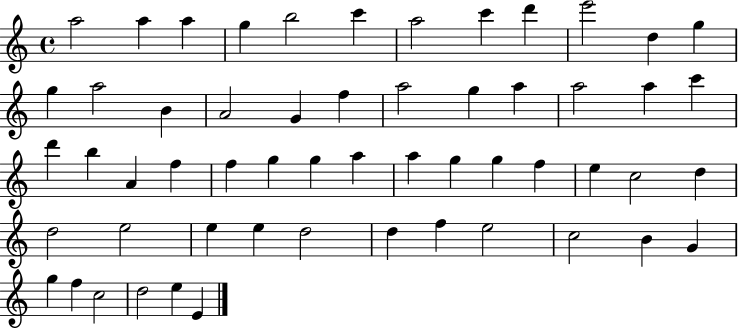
A5/h A5/q A5/q G5/q B5/h C6/q A5/h C6/q D6/q E6/h D5/q G5/q G5/q A5/h B4/q A4/h G4/q F5/q A5/h G5/q A5/q A5/h A5/q C6/q D6/q B5/q A4/q F5/q F5/q G5/q G5/q A5/q A5/q G5/q G5/q F5/q E5/q C5/h D5/q D5/h E5/h E5/q E5/q D5/h D5/q F5/q E5/h C5/h B4/q G4/q G5/q F5/q C5/h D5/h E5/q E4/q